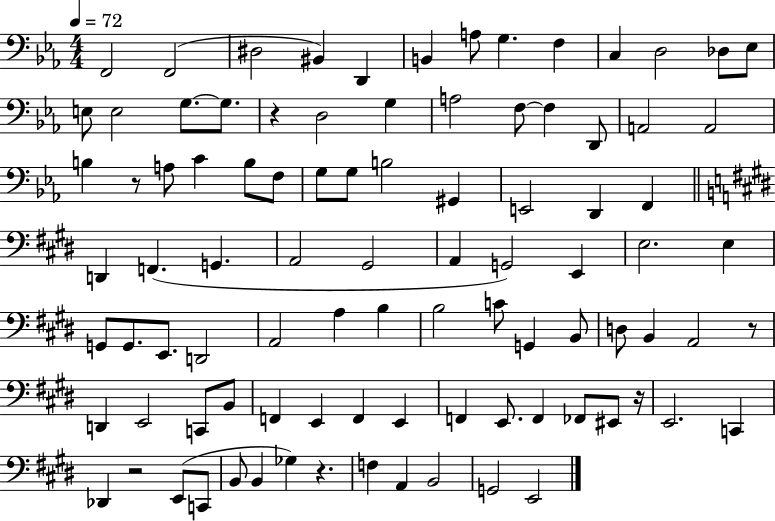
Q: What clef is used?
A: bass